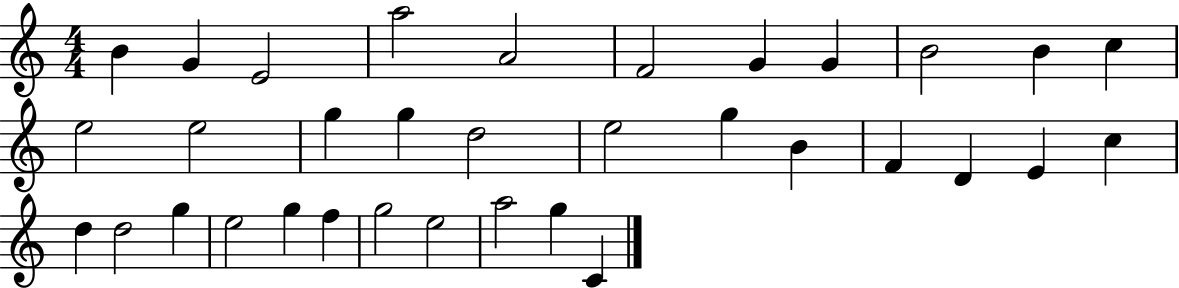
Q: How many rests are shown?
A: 0